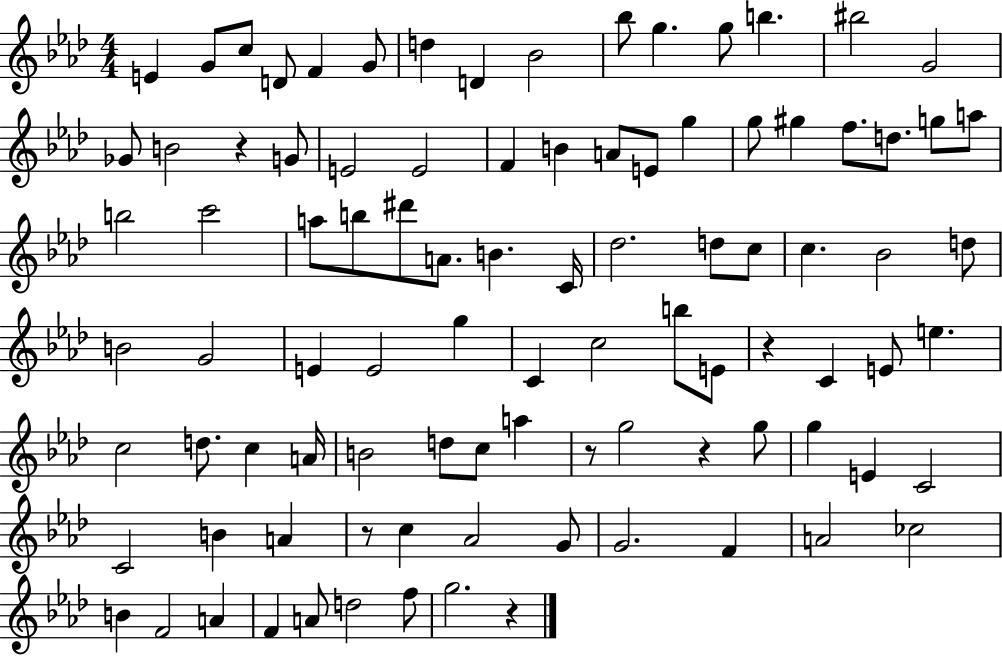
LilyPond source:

{
  \clef treble
  \numericTimeSignature
  \time 4/4
  \key aes \major
  e'4 g'8 c''8 d'8 f'4 g'8 | d''4 d'4 bes'2 | bes''8 g''4. g''8 b''4. | bis''2 g'2 | \break ges'8 b'2 r4 g'8 | e'2 e'2 | f'4 b'4 a'8 e'8 g''4 | g''8 gis''4 f''8. d''8. g''8 a''8 | \break b''2 c'''2 | a''8 b''8 dis'''8 a'8. b'4. c'16 | des''2. d''8 c''8 | c''4. bes'2 d''8 | \break b'2 g'2 | e'4 e'2 g''4 | c'4 c''2 b''8 e'8 | r4 c'4 e'8 e''4. | \break c''2 d''8. c''4 a'16 | b'2 d''8 c''8 a''4 | r8 g''2 r4 g''8 | g''4 e'4 c'2 | \break c'2 b'4 a'4 | r8 c''4 aes'2 g'8 | g'2. f'4 | a'2 ces''2 | \break b'4 f'2 a'4 | f'4 a'8 d''2 f''8 | g''2. r4 | \bar "|."
}